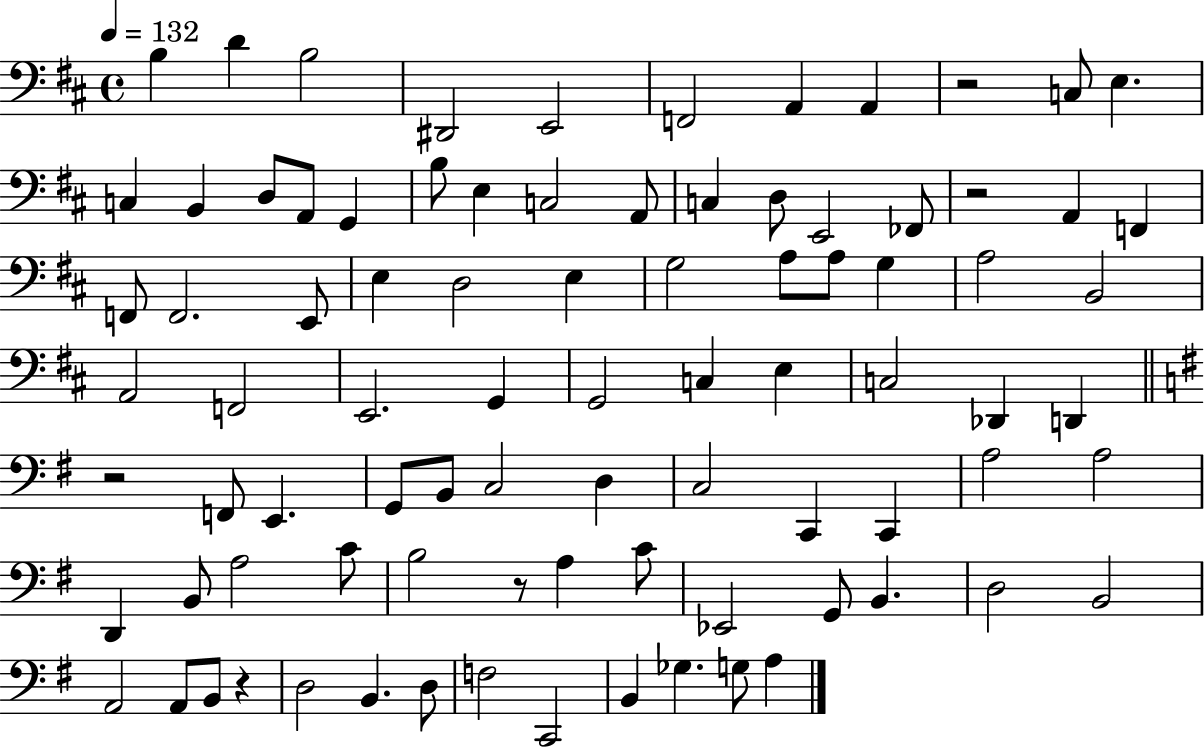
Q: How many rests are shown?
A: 5